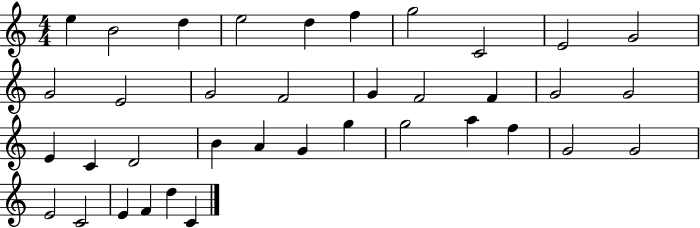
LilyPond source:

{
  \clef treble
  \numericTimeSignature
  \time 4/4
  \key c \major
  e''4 b'2 d''4 | e''2 d''4 f''4 | g''2 c'2 | e'2 g'2 | \break g'2 e'2 | g'2 f'2 | g'4 f'2 f'4 | g'2 g'2 | \break e'4 c'4 d'2 | b'4 a'4 g'4 g''4 | g''2 a''4 f''4 | g'2 g'2 | \break e'2 c'2 | e'4 f'4 d''4 c'4 | \bar "|."
}